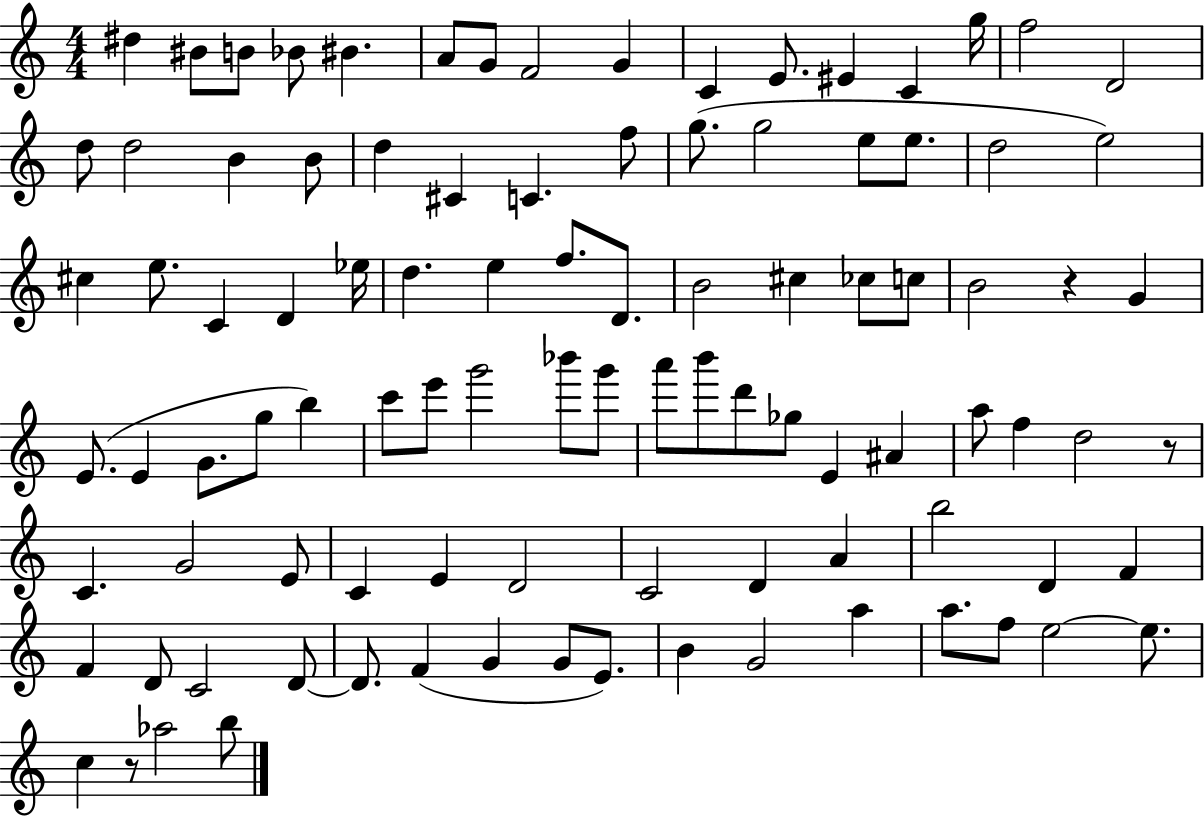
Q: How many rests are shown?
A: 3